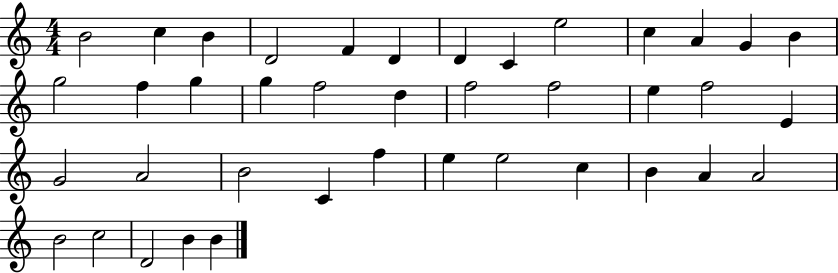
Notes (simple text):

B4/h C5/q B4/q D4/h F4/q D4/q D4/q C4/q E5/h C5/q A4/q G4/q B4/q G5/h F5/q G5/q G5/q F5/h D5/q F5/h F5/h E5/q F5/h E4/q G4/h A4/h B4/h C4/q F5/q E5/q E5/h C5/q B4/q A4/q A4/h B4/h C5/h D4/h B4/q B4/q